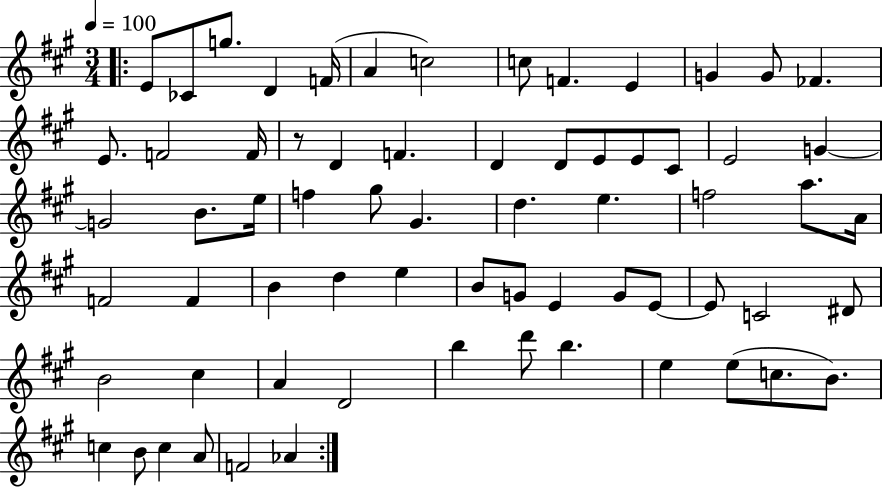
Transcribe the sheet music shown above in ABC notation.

X:1
T:
M:3/4
L:1/8
Q:1/4=100
K:A
|: E _C =g3/2 D2 (=F/2 | A2 =c4) | =c =F3 E2 | =G2 =G _F3 |
E3/2 =F4 =F/2 | z D2 =F3 | D2 D E E C | E4 =G2- |
=G4 B3/2 e/2 | =f2 g G3 | d3 e3 | =f4 a3/2 A/2 |
=F4 =F2 | B2 d2 e2 | B =G E2 =G E- | E =C4 ^D |
B4 c2 | A2 D4 | b2 d' b3 | e2 (e =c3/2 B3/2) |
=c2 B =c2 A | =F4 _A2 :|